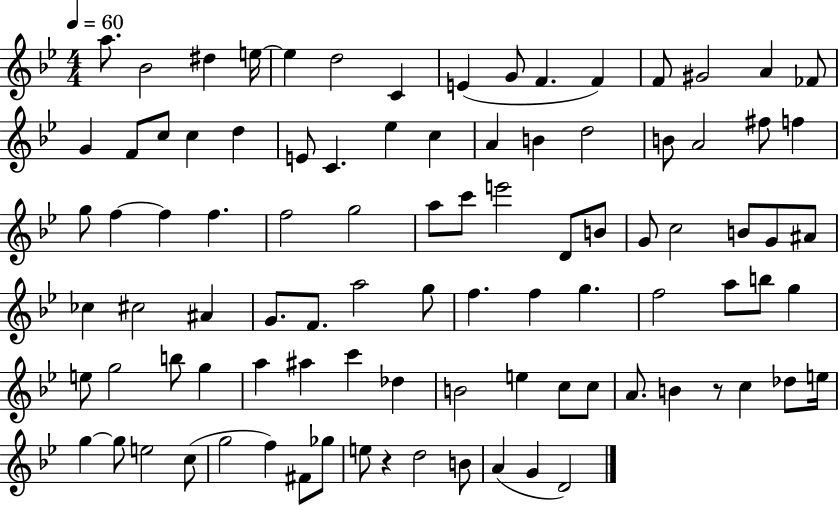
A5/e. Bb4/h D#5/q E5/s E5/q D5/h C4/q E4/q G4/e F4/q. F4/q F4/e G#4/h A4/q Fb4/e G4/q F4/e C5/e C5/q D5/q E4/e C4/q. Eb5/q C5/q A4/q B4/q D5/h B4/e A4/h F#5/e F5/q G5/e F5/q F5/q F5/q. F5/h G5/h A5/e C6/e E6/h D4/e B4/e G4/e C5/h B4/e G4/e A#4/e Cb5/q C#5/h A#4/q G4/e. F4/e. A5/h G5/e F5/q. F5/q G5/q. F5/h A5/e B5/e G5/q E5/e G5/h B5/e G5/q A5/q A#5/q C6/q Db5/q B4/h E5/q C5/e C5/e A4/e. B4/q R/e C5/q Db5/e E5/s G5/q G5/e E5/h C5/e G5/h F5/q F#4/e Gb5/e E5/e R/q D5/h B4/e A4/q G4/q D4/h